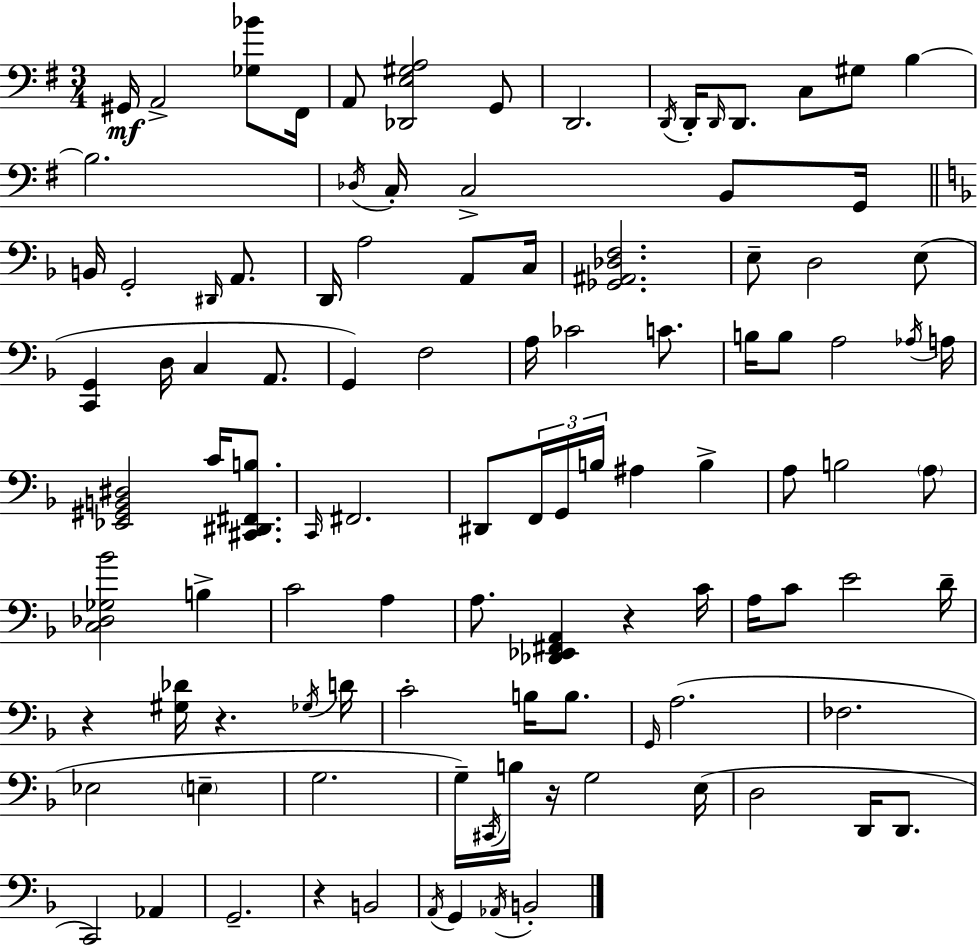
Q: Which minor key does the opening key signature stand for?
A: E minor